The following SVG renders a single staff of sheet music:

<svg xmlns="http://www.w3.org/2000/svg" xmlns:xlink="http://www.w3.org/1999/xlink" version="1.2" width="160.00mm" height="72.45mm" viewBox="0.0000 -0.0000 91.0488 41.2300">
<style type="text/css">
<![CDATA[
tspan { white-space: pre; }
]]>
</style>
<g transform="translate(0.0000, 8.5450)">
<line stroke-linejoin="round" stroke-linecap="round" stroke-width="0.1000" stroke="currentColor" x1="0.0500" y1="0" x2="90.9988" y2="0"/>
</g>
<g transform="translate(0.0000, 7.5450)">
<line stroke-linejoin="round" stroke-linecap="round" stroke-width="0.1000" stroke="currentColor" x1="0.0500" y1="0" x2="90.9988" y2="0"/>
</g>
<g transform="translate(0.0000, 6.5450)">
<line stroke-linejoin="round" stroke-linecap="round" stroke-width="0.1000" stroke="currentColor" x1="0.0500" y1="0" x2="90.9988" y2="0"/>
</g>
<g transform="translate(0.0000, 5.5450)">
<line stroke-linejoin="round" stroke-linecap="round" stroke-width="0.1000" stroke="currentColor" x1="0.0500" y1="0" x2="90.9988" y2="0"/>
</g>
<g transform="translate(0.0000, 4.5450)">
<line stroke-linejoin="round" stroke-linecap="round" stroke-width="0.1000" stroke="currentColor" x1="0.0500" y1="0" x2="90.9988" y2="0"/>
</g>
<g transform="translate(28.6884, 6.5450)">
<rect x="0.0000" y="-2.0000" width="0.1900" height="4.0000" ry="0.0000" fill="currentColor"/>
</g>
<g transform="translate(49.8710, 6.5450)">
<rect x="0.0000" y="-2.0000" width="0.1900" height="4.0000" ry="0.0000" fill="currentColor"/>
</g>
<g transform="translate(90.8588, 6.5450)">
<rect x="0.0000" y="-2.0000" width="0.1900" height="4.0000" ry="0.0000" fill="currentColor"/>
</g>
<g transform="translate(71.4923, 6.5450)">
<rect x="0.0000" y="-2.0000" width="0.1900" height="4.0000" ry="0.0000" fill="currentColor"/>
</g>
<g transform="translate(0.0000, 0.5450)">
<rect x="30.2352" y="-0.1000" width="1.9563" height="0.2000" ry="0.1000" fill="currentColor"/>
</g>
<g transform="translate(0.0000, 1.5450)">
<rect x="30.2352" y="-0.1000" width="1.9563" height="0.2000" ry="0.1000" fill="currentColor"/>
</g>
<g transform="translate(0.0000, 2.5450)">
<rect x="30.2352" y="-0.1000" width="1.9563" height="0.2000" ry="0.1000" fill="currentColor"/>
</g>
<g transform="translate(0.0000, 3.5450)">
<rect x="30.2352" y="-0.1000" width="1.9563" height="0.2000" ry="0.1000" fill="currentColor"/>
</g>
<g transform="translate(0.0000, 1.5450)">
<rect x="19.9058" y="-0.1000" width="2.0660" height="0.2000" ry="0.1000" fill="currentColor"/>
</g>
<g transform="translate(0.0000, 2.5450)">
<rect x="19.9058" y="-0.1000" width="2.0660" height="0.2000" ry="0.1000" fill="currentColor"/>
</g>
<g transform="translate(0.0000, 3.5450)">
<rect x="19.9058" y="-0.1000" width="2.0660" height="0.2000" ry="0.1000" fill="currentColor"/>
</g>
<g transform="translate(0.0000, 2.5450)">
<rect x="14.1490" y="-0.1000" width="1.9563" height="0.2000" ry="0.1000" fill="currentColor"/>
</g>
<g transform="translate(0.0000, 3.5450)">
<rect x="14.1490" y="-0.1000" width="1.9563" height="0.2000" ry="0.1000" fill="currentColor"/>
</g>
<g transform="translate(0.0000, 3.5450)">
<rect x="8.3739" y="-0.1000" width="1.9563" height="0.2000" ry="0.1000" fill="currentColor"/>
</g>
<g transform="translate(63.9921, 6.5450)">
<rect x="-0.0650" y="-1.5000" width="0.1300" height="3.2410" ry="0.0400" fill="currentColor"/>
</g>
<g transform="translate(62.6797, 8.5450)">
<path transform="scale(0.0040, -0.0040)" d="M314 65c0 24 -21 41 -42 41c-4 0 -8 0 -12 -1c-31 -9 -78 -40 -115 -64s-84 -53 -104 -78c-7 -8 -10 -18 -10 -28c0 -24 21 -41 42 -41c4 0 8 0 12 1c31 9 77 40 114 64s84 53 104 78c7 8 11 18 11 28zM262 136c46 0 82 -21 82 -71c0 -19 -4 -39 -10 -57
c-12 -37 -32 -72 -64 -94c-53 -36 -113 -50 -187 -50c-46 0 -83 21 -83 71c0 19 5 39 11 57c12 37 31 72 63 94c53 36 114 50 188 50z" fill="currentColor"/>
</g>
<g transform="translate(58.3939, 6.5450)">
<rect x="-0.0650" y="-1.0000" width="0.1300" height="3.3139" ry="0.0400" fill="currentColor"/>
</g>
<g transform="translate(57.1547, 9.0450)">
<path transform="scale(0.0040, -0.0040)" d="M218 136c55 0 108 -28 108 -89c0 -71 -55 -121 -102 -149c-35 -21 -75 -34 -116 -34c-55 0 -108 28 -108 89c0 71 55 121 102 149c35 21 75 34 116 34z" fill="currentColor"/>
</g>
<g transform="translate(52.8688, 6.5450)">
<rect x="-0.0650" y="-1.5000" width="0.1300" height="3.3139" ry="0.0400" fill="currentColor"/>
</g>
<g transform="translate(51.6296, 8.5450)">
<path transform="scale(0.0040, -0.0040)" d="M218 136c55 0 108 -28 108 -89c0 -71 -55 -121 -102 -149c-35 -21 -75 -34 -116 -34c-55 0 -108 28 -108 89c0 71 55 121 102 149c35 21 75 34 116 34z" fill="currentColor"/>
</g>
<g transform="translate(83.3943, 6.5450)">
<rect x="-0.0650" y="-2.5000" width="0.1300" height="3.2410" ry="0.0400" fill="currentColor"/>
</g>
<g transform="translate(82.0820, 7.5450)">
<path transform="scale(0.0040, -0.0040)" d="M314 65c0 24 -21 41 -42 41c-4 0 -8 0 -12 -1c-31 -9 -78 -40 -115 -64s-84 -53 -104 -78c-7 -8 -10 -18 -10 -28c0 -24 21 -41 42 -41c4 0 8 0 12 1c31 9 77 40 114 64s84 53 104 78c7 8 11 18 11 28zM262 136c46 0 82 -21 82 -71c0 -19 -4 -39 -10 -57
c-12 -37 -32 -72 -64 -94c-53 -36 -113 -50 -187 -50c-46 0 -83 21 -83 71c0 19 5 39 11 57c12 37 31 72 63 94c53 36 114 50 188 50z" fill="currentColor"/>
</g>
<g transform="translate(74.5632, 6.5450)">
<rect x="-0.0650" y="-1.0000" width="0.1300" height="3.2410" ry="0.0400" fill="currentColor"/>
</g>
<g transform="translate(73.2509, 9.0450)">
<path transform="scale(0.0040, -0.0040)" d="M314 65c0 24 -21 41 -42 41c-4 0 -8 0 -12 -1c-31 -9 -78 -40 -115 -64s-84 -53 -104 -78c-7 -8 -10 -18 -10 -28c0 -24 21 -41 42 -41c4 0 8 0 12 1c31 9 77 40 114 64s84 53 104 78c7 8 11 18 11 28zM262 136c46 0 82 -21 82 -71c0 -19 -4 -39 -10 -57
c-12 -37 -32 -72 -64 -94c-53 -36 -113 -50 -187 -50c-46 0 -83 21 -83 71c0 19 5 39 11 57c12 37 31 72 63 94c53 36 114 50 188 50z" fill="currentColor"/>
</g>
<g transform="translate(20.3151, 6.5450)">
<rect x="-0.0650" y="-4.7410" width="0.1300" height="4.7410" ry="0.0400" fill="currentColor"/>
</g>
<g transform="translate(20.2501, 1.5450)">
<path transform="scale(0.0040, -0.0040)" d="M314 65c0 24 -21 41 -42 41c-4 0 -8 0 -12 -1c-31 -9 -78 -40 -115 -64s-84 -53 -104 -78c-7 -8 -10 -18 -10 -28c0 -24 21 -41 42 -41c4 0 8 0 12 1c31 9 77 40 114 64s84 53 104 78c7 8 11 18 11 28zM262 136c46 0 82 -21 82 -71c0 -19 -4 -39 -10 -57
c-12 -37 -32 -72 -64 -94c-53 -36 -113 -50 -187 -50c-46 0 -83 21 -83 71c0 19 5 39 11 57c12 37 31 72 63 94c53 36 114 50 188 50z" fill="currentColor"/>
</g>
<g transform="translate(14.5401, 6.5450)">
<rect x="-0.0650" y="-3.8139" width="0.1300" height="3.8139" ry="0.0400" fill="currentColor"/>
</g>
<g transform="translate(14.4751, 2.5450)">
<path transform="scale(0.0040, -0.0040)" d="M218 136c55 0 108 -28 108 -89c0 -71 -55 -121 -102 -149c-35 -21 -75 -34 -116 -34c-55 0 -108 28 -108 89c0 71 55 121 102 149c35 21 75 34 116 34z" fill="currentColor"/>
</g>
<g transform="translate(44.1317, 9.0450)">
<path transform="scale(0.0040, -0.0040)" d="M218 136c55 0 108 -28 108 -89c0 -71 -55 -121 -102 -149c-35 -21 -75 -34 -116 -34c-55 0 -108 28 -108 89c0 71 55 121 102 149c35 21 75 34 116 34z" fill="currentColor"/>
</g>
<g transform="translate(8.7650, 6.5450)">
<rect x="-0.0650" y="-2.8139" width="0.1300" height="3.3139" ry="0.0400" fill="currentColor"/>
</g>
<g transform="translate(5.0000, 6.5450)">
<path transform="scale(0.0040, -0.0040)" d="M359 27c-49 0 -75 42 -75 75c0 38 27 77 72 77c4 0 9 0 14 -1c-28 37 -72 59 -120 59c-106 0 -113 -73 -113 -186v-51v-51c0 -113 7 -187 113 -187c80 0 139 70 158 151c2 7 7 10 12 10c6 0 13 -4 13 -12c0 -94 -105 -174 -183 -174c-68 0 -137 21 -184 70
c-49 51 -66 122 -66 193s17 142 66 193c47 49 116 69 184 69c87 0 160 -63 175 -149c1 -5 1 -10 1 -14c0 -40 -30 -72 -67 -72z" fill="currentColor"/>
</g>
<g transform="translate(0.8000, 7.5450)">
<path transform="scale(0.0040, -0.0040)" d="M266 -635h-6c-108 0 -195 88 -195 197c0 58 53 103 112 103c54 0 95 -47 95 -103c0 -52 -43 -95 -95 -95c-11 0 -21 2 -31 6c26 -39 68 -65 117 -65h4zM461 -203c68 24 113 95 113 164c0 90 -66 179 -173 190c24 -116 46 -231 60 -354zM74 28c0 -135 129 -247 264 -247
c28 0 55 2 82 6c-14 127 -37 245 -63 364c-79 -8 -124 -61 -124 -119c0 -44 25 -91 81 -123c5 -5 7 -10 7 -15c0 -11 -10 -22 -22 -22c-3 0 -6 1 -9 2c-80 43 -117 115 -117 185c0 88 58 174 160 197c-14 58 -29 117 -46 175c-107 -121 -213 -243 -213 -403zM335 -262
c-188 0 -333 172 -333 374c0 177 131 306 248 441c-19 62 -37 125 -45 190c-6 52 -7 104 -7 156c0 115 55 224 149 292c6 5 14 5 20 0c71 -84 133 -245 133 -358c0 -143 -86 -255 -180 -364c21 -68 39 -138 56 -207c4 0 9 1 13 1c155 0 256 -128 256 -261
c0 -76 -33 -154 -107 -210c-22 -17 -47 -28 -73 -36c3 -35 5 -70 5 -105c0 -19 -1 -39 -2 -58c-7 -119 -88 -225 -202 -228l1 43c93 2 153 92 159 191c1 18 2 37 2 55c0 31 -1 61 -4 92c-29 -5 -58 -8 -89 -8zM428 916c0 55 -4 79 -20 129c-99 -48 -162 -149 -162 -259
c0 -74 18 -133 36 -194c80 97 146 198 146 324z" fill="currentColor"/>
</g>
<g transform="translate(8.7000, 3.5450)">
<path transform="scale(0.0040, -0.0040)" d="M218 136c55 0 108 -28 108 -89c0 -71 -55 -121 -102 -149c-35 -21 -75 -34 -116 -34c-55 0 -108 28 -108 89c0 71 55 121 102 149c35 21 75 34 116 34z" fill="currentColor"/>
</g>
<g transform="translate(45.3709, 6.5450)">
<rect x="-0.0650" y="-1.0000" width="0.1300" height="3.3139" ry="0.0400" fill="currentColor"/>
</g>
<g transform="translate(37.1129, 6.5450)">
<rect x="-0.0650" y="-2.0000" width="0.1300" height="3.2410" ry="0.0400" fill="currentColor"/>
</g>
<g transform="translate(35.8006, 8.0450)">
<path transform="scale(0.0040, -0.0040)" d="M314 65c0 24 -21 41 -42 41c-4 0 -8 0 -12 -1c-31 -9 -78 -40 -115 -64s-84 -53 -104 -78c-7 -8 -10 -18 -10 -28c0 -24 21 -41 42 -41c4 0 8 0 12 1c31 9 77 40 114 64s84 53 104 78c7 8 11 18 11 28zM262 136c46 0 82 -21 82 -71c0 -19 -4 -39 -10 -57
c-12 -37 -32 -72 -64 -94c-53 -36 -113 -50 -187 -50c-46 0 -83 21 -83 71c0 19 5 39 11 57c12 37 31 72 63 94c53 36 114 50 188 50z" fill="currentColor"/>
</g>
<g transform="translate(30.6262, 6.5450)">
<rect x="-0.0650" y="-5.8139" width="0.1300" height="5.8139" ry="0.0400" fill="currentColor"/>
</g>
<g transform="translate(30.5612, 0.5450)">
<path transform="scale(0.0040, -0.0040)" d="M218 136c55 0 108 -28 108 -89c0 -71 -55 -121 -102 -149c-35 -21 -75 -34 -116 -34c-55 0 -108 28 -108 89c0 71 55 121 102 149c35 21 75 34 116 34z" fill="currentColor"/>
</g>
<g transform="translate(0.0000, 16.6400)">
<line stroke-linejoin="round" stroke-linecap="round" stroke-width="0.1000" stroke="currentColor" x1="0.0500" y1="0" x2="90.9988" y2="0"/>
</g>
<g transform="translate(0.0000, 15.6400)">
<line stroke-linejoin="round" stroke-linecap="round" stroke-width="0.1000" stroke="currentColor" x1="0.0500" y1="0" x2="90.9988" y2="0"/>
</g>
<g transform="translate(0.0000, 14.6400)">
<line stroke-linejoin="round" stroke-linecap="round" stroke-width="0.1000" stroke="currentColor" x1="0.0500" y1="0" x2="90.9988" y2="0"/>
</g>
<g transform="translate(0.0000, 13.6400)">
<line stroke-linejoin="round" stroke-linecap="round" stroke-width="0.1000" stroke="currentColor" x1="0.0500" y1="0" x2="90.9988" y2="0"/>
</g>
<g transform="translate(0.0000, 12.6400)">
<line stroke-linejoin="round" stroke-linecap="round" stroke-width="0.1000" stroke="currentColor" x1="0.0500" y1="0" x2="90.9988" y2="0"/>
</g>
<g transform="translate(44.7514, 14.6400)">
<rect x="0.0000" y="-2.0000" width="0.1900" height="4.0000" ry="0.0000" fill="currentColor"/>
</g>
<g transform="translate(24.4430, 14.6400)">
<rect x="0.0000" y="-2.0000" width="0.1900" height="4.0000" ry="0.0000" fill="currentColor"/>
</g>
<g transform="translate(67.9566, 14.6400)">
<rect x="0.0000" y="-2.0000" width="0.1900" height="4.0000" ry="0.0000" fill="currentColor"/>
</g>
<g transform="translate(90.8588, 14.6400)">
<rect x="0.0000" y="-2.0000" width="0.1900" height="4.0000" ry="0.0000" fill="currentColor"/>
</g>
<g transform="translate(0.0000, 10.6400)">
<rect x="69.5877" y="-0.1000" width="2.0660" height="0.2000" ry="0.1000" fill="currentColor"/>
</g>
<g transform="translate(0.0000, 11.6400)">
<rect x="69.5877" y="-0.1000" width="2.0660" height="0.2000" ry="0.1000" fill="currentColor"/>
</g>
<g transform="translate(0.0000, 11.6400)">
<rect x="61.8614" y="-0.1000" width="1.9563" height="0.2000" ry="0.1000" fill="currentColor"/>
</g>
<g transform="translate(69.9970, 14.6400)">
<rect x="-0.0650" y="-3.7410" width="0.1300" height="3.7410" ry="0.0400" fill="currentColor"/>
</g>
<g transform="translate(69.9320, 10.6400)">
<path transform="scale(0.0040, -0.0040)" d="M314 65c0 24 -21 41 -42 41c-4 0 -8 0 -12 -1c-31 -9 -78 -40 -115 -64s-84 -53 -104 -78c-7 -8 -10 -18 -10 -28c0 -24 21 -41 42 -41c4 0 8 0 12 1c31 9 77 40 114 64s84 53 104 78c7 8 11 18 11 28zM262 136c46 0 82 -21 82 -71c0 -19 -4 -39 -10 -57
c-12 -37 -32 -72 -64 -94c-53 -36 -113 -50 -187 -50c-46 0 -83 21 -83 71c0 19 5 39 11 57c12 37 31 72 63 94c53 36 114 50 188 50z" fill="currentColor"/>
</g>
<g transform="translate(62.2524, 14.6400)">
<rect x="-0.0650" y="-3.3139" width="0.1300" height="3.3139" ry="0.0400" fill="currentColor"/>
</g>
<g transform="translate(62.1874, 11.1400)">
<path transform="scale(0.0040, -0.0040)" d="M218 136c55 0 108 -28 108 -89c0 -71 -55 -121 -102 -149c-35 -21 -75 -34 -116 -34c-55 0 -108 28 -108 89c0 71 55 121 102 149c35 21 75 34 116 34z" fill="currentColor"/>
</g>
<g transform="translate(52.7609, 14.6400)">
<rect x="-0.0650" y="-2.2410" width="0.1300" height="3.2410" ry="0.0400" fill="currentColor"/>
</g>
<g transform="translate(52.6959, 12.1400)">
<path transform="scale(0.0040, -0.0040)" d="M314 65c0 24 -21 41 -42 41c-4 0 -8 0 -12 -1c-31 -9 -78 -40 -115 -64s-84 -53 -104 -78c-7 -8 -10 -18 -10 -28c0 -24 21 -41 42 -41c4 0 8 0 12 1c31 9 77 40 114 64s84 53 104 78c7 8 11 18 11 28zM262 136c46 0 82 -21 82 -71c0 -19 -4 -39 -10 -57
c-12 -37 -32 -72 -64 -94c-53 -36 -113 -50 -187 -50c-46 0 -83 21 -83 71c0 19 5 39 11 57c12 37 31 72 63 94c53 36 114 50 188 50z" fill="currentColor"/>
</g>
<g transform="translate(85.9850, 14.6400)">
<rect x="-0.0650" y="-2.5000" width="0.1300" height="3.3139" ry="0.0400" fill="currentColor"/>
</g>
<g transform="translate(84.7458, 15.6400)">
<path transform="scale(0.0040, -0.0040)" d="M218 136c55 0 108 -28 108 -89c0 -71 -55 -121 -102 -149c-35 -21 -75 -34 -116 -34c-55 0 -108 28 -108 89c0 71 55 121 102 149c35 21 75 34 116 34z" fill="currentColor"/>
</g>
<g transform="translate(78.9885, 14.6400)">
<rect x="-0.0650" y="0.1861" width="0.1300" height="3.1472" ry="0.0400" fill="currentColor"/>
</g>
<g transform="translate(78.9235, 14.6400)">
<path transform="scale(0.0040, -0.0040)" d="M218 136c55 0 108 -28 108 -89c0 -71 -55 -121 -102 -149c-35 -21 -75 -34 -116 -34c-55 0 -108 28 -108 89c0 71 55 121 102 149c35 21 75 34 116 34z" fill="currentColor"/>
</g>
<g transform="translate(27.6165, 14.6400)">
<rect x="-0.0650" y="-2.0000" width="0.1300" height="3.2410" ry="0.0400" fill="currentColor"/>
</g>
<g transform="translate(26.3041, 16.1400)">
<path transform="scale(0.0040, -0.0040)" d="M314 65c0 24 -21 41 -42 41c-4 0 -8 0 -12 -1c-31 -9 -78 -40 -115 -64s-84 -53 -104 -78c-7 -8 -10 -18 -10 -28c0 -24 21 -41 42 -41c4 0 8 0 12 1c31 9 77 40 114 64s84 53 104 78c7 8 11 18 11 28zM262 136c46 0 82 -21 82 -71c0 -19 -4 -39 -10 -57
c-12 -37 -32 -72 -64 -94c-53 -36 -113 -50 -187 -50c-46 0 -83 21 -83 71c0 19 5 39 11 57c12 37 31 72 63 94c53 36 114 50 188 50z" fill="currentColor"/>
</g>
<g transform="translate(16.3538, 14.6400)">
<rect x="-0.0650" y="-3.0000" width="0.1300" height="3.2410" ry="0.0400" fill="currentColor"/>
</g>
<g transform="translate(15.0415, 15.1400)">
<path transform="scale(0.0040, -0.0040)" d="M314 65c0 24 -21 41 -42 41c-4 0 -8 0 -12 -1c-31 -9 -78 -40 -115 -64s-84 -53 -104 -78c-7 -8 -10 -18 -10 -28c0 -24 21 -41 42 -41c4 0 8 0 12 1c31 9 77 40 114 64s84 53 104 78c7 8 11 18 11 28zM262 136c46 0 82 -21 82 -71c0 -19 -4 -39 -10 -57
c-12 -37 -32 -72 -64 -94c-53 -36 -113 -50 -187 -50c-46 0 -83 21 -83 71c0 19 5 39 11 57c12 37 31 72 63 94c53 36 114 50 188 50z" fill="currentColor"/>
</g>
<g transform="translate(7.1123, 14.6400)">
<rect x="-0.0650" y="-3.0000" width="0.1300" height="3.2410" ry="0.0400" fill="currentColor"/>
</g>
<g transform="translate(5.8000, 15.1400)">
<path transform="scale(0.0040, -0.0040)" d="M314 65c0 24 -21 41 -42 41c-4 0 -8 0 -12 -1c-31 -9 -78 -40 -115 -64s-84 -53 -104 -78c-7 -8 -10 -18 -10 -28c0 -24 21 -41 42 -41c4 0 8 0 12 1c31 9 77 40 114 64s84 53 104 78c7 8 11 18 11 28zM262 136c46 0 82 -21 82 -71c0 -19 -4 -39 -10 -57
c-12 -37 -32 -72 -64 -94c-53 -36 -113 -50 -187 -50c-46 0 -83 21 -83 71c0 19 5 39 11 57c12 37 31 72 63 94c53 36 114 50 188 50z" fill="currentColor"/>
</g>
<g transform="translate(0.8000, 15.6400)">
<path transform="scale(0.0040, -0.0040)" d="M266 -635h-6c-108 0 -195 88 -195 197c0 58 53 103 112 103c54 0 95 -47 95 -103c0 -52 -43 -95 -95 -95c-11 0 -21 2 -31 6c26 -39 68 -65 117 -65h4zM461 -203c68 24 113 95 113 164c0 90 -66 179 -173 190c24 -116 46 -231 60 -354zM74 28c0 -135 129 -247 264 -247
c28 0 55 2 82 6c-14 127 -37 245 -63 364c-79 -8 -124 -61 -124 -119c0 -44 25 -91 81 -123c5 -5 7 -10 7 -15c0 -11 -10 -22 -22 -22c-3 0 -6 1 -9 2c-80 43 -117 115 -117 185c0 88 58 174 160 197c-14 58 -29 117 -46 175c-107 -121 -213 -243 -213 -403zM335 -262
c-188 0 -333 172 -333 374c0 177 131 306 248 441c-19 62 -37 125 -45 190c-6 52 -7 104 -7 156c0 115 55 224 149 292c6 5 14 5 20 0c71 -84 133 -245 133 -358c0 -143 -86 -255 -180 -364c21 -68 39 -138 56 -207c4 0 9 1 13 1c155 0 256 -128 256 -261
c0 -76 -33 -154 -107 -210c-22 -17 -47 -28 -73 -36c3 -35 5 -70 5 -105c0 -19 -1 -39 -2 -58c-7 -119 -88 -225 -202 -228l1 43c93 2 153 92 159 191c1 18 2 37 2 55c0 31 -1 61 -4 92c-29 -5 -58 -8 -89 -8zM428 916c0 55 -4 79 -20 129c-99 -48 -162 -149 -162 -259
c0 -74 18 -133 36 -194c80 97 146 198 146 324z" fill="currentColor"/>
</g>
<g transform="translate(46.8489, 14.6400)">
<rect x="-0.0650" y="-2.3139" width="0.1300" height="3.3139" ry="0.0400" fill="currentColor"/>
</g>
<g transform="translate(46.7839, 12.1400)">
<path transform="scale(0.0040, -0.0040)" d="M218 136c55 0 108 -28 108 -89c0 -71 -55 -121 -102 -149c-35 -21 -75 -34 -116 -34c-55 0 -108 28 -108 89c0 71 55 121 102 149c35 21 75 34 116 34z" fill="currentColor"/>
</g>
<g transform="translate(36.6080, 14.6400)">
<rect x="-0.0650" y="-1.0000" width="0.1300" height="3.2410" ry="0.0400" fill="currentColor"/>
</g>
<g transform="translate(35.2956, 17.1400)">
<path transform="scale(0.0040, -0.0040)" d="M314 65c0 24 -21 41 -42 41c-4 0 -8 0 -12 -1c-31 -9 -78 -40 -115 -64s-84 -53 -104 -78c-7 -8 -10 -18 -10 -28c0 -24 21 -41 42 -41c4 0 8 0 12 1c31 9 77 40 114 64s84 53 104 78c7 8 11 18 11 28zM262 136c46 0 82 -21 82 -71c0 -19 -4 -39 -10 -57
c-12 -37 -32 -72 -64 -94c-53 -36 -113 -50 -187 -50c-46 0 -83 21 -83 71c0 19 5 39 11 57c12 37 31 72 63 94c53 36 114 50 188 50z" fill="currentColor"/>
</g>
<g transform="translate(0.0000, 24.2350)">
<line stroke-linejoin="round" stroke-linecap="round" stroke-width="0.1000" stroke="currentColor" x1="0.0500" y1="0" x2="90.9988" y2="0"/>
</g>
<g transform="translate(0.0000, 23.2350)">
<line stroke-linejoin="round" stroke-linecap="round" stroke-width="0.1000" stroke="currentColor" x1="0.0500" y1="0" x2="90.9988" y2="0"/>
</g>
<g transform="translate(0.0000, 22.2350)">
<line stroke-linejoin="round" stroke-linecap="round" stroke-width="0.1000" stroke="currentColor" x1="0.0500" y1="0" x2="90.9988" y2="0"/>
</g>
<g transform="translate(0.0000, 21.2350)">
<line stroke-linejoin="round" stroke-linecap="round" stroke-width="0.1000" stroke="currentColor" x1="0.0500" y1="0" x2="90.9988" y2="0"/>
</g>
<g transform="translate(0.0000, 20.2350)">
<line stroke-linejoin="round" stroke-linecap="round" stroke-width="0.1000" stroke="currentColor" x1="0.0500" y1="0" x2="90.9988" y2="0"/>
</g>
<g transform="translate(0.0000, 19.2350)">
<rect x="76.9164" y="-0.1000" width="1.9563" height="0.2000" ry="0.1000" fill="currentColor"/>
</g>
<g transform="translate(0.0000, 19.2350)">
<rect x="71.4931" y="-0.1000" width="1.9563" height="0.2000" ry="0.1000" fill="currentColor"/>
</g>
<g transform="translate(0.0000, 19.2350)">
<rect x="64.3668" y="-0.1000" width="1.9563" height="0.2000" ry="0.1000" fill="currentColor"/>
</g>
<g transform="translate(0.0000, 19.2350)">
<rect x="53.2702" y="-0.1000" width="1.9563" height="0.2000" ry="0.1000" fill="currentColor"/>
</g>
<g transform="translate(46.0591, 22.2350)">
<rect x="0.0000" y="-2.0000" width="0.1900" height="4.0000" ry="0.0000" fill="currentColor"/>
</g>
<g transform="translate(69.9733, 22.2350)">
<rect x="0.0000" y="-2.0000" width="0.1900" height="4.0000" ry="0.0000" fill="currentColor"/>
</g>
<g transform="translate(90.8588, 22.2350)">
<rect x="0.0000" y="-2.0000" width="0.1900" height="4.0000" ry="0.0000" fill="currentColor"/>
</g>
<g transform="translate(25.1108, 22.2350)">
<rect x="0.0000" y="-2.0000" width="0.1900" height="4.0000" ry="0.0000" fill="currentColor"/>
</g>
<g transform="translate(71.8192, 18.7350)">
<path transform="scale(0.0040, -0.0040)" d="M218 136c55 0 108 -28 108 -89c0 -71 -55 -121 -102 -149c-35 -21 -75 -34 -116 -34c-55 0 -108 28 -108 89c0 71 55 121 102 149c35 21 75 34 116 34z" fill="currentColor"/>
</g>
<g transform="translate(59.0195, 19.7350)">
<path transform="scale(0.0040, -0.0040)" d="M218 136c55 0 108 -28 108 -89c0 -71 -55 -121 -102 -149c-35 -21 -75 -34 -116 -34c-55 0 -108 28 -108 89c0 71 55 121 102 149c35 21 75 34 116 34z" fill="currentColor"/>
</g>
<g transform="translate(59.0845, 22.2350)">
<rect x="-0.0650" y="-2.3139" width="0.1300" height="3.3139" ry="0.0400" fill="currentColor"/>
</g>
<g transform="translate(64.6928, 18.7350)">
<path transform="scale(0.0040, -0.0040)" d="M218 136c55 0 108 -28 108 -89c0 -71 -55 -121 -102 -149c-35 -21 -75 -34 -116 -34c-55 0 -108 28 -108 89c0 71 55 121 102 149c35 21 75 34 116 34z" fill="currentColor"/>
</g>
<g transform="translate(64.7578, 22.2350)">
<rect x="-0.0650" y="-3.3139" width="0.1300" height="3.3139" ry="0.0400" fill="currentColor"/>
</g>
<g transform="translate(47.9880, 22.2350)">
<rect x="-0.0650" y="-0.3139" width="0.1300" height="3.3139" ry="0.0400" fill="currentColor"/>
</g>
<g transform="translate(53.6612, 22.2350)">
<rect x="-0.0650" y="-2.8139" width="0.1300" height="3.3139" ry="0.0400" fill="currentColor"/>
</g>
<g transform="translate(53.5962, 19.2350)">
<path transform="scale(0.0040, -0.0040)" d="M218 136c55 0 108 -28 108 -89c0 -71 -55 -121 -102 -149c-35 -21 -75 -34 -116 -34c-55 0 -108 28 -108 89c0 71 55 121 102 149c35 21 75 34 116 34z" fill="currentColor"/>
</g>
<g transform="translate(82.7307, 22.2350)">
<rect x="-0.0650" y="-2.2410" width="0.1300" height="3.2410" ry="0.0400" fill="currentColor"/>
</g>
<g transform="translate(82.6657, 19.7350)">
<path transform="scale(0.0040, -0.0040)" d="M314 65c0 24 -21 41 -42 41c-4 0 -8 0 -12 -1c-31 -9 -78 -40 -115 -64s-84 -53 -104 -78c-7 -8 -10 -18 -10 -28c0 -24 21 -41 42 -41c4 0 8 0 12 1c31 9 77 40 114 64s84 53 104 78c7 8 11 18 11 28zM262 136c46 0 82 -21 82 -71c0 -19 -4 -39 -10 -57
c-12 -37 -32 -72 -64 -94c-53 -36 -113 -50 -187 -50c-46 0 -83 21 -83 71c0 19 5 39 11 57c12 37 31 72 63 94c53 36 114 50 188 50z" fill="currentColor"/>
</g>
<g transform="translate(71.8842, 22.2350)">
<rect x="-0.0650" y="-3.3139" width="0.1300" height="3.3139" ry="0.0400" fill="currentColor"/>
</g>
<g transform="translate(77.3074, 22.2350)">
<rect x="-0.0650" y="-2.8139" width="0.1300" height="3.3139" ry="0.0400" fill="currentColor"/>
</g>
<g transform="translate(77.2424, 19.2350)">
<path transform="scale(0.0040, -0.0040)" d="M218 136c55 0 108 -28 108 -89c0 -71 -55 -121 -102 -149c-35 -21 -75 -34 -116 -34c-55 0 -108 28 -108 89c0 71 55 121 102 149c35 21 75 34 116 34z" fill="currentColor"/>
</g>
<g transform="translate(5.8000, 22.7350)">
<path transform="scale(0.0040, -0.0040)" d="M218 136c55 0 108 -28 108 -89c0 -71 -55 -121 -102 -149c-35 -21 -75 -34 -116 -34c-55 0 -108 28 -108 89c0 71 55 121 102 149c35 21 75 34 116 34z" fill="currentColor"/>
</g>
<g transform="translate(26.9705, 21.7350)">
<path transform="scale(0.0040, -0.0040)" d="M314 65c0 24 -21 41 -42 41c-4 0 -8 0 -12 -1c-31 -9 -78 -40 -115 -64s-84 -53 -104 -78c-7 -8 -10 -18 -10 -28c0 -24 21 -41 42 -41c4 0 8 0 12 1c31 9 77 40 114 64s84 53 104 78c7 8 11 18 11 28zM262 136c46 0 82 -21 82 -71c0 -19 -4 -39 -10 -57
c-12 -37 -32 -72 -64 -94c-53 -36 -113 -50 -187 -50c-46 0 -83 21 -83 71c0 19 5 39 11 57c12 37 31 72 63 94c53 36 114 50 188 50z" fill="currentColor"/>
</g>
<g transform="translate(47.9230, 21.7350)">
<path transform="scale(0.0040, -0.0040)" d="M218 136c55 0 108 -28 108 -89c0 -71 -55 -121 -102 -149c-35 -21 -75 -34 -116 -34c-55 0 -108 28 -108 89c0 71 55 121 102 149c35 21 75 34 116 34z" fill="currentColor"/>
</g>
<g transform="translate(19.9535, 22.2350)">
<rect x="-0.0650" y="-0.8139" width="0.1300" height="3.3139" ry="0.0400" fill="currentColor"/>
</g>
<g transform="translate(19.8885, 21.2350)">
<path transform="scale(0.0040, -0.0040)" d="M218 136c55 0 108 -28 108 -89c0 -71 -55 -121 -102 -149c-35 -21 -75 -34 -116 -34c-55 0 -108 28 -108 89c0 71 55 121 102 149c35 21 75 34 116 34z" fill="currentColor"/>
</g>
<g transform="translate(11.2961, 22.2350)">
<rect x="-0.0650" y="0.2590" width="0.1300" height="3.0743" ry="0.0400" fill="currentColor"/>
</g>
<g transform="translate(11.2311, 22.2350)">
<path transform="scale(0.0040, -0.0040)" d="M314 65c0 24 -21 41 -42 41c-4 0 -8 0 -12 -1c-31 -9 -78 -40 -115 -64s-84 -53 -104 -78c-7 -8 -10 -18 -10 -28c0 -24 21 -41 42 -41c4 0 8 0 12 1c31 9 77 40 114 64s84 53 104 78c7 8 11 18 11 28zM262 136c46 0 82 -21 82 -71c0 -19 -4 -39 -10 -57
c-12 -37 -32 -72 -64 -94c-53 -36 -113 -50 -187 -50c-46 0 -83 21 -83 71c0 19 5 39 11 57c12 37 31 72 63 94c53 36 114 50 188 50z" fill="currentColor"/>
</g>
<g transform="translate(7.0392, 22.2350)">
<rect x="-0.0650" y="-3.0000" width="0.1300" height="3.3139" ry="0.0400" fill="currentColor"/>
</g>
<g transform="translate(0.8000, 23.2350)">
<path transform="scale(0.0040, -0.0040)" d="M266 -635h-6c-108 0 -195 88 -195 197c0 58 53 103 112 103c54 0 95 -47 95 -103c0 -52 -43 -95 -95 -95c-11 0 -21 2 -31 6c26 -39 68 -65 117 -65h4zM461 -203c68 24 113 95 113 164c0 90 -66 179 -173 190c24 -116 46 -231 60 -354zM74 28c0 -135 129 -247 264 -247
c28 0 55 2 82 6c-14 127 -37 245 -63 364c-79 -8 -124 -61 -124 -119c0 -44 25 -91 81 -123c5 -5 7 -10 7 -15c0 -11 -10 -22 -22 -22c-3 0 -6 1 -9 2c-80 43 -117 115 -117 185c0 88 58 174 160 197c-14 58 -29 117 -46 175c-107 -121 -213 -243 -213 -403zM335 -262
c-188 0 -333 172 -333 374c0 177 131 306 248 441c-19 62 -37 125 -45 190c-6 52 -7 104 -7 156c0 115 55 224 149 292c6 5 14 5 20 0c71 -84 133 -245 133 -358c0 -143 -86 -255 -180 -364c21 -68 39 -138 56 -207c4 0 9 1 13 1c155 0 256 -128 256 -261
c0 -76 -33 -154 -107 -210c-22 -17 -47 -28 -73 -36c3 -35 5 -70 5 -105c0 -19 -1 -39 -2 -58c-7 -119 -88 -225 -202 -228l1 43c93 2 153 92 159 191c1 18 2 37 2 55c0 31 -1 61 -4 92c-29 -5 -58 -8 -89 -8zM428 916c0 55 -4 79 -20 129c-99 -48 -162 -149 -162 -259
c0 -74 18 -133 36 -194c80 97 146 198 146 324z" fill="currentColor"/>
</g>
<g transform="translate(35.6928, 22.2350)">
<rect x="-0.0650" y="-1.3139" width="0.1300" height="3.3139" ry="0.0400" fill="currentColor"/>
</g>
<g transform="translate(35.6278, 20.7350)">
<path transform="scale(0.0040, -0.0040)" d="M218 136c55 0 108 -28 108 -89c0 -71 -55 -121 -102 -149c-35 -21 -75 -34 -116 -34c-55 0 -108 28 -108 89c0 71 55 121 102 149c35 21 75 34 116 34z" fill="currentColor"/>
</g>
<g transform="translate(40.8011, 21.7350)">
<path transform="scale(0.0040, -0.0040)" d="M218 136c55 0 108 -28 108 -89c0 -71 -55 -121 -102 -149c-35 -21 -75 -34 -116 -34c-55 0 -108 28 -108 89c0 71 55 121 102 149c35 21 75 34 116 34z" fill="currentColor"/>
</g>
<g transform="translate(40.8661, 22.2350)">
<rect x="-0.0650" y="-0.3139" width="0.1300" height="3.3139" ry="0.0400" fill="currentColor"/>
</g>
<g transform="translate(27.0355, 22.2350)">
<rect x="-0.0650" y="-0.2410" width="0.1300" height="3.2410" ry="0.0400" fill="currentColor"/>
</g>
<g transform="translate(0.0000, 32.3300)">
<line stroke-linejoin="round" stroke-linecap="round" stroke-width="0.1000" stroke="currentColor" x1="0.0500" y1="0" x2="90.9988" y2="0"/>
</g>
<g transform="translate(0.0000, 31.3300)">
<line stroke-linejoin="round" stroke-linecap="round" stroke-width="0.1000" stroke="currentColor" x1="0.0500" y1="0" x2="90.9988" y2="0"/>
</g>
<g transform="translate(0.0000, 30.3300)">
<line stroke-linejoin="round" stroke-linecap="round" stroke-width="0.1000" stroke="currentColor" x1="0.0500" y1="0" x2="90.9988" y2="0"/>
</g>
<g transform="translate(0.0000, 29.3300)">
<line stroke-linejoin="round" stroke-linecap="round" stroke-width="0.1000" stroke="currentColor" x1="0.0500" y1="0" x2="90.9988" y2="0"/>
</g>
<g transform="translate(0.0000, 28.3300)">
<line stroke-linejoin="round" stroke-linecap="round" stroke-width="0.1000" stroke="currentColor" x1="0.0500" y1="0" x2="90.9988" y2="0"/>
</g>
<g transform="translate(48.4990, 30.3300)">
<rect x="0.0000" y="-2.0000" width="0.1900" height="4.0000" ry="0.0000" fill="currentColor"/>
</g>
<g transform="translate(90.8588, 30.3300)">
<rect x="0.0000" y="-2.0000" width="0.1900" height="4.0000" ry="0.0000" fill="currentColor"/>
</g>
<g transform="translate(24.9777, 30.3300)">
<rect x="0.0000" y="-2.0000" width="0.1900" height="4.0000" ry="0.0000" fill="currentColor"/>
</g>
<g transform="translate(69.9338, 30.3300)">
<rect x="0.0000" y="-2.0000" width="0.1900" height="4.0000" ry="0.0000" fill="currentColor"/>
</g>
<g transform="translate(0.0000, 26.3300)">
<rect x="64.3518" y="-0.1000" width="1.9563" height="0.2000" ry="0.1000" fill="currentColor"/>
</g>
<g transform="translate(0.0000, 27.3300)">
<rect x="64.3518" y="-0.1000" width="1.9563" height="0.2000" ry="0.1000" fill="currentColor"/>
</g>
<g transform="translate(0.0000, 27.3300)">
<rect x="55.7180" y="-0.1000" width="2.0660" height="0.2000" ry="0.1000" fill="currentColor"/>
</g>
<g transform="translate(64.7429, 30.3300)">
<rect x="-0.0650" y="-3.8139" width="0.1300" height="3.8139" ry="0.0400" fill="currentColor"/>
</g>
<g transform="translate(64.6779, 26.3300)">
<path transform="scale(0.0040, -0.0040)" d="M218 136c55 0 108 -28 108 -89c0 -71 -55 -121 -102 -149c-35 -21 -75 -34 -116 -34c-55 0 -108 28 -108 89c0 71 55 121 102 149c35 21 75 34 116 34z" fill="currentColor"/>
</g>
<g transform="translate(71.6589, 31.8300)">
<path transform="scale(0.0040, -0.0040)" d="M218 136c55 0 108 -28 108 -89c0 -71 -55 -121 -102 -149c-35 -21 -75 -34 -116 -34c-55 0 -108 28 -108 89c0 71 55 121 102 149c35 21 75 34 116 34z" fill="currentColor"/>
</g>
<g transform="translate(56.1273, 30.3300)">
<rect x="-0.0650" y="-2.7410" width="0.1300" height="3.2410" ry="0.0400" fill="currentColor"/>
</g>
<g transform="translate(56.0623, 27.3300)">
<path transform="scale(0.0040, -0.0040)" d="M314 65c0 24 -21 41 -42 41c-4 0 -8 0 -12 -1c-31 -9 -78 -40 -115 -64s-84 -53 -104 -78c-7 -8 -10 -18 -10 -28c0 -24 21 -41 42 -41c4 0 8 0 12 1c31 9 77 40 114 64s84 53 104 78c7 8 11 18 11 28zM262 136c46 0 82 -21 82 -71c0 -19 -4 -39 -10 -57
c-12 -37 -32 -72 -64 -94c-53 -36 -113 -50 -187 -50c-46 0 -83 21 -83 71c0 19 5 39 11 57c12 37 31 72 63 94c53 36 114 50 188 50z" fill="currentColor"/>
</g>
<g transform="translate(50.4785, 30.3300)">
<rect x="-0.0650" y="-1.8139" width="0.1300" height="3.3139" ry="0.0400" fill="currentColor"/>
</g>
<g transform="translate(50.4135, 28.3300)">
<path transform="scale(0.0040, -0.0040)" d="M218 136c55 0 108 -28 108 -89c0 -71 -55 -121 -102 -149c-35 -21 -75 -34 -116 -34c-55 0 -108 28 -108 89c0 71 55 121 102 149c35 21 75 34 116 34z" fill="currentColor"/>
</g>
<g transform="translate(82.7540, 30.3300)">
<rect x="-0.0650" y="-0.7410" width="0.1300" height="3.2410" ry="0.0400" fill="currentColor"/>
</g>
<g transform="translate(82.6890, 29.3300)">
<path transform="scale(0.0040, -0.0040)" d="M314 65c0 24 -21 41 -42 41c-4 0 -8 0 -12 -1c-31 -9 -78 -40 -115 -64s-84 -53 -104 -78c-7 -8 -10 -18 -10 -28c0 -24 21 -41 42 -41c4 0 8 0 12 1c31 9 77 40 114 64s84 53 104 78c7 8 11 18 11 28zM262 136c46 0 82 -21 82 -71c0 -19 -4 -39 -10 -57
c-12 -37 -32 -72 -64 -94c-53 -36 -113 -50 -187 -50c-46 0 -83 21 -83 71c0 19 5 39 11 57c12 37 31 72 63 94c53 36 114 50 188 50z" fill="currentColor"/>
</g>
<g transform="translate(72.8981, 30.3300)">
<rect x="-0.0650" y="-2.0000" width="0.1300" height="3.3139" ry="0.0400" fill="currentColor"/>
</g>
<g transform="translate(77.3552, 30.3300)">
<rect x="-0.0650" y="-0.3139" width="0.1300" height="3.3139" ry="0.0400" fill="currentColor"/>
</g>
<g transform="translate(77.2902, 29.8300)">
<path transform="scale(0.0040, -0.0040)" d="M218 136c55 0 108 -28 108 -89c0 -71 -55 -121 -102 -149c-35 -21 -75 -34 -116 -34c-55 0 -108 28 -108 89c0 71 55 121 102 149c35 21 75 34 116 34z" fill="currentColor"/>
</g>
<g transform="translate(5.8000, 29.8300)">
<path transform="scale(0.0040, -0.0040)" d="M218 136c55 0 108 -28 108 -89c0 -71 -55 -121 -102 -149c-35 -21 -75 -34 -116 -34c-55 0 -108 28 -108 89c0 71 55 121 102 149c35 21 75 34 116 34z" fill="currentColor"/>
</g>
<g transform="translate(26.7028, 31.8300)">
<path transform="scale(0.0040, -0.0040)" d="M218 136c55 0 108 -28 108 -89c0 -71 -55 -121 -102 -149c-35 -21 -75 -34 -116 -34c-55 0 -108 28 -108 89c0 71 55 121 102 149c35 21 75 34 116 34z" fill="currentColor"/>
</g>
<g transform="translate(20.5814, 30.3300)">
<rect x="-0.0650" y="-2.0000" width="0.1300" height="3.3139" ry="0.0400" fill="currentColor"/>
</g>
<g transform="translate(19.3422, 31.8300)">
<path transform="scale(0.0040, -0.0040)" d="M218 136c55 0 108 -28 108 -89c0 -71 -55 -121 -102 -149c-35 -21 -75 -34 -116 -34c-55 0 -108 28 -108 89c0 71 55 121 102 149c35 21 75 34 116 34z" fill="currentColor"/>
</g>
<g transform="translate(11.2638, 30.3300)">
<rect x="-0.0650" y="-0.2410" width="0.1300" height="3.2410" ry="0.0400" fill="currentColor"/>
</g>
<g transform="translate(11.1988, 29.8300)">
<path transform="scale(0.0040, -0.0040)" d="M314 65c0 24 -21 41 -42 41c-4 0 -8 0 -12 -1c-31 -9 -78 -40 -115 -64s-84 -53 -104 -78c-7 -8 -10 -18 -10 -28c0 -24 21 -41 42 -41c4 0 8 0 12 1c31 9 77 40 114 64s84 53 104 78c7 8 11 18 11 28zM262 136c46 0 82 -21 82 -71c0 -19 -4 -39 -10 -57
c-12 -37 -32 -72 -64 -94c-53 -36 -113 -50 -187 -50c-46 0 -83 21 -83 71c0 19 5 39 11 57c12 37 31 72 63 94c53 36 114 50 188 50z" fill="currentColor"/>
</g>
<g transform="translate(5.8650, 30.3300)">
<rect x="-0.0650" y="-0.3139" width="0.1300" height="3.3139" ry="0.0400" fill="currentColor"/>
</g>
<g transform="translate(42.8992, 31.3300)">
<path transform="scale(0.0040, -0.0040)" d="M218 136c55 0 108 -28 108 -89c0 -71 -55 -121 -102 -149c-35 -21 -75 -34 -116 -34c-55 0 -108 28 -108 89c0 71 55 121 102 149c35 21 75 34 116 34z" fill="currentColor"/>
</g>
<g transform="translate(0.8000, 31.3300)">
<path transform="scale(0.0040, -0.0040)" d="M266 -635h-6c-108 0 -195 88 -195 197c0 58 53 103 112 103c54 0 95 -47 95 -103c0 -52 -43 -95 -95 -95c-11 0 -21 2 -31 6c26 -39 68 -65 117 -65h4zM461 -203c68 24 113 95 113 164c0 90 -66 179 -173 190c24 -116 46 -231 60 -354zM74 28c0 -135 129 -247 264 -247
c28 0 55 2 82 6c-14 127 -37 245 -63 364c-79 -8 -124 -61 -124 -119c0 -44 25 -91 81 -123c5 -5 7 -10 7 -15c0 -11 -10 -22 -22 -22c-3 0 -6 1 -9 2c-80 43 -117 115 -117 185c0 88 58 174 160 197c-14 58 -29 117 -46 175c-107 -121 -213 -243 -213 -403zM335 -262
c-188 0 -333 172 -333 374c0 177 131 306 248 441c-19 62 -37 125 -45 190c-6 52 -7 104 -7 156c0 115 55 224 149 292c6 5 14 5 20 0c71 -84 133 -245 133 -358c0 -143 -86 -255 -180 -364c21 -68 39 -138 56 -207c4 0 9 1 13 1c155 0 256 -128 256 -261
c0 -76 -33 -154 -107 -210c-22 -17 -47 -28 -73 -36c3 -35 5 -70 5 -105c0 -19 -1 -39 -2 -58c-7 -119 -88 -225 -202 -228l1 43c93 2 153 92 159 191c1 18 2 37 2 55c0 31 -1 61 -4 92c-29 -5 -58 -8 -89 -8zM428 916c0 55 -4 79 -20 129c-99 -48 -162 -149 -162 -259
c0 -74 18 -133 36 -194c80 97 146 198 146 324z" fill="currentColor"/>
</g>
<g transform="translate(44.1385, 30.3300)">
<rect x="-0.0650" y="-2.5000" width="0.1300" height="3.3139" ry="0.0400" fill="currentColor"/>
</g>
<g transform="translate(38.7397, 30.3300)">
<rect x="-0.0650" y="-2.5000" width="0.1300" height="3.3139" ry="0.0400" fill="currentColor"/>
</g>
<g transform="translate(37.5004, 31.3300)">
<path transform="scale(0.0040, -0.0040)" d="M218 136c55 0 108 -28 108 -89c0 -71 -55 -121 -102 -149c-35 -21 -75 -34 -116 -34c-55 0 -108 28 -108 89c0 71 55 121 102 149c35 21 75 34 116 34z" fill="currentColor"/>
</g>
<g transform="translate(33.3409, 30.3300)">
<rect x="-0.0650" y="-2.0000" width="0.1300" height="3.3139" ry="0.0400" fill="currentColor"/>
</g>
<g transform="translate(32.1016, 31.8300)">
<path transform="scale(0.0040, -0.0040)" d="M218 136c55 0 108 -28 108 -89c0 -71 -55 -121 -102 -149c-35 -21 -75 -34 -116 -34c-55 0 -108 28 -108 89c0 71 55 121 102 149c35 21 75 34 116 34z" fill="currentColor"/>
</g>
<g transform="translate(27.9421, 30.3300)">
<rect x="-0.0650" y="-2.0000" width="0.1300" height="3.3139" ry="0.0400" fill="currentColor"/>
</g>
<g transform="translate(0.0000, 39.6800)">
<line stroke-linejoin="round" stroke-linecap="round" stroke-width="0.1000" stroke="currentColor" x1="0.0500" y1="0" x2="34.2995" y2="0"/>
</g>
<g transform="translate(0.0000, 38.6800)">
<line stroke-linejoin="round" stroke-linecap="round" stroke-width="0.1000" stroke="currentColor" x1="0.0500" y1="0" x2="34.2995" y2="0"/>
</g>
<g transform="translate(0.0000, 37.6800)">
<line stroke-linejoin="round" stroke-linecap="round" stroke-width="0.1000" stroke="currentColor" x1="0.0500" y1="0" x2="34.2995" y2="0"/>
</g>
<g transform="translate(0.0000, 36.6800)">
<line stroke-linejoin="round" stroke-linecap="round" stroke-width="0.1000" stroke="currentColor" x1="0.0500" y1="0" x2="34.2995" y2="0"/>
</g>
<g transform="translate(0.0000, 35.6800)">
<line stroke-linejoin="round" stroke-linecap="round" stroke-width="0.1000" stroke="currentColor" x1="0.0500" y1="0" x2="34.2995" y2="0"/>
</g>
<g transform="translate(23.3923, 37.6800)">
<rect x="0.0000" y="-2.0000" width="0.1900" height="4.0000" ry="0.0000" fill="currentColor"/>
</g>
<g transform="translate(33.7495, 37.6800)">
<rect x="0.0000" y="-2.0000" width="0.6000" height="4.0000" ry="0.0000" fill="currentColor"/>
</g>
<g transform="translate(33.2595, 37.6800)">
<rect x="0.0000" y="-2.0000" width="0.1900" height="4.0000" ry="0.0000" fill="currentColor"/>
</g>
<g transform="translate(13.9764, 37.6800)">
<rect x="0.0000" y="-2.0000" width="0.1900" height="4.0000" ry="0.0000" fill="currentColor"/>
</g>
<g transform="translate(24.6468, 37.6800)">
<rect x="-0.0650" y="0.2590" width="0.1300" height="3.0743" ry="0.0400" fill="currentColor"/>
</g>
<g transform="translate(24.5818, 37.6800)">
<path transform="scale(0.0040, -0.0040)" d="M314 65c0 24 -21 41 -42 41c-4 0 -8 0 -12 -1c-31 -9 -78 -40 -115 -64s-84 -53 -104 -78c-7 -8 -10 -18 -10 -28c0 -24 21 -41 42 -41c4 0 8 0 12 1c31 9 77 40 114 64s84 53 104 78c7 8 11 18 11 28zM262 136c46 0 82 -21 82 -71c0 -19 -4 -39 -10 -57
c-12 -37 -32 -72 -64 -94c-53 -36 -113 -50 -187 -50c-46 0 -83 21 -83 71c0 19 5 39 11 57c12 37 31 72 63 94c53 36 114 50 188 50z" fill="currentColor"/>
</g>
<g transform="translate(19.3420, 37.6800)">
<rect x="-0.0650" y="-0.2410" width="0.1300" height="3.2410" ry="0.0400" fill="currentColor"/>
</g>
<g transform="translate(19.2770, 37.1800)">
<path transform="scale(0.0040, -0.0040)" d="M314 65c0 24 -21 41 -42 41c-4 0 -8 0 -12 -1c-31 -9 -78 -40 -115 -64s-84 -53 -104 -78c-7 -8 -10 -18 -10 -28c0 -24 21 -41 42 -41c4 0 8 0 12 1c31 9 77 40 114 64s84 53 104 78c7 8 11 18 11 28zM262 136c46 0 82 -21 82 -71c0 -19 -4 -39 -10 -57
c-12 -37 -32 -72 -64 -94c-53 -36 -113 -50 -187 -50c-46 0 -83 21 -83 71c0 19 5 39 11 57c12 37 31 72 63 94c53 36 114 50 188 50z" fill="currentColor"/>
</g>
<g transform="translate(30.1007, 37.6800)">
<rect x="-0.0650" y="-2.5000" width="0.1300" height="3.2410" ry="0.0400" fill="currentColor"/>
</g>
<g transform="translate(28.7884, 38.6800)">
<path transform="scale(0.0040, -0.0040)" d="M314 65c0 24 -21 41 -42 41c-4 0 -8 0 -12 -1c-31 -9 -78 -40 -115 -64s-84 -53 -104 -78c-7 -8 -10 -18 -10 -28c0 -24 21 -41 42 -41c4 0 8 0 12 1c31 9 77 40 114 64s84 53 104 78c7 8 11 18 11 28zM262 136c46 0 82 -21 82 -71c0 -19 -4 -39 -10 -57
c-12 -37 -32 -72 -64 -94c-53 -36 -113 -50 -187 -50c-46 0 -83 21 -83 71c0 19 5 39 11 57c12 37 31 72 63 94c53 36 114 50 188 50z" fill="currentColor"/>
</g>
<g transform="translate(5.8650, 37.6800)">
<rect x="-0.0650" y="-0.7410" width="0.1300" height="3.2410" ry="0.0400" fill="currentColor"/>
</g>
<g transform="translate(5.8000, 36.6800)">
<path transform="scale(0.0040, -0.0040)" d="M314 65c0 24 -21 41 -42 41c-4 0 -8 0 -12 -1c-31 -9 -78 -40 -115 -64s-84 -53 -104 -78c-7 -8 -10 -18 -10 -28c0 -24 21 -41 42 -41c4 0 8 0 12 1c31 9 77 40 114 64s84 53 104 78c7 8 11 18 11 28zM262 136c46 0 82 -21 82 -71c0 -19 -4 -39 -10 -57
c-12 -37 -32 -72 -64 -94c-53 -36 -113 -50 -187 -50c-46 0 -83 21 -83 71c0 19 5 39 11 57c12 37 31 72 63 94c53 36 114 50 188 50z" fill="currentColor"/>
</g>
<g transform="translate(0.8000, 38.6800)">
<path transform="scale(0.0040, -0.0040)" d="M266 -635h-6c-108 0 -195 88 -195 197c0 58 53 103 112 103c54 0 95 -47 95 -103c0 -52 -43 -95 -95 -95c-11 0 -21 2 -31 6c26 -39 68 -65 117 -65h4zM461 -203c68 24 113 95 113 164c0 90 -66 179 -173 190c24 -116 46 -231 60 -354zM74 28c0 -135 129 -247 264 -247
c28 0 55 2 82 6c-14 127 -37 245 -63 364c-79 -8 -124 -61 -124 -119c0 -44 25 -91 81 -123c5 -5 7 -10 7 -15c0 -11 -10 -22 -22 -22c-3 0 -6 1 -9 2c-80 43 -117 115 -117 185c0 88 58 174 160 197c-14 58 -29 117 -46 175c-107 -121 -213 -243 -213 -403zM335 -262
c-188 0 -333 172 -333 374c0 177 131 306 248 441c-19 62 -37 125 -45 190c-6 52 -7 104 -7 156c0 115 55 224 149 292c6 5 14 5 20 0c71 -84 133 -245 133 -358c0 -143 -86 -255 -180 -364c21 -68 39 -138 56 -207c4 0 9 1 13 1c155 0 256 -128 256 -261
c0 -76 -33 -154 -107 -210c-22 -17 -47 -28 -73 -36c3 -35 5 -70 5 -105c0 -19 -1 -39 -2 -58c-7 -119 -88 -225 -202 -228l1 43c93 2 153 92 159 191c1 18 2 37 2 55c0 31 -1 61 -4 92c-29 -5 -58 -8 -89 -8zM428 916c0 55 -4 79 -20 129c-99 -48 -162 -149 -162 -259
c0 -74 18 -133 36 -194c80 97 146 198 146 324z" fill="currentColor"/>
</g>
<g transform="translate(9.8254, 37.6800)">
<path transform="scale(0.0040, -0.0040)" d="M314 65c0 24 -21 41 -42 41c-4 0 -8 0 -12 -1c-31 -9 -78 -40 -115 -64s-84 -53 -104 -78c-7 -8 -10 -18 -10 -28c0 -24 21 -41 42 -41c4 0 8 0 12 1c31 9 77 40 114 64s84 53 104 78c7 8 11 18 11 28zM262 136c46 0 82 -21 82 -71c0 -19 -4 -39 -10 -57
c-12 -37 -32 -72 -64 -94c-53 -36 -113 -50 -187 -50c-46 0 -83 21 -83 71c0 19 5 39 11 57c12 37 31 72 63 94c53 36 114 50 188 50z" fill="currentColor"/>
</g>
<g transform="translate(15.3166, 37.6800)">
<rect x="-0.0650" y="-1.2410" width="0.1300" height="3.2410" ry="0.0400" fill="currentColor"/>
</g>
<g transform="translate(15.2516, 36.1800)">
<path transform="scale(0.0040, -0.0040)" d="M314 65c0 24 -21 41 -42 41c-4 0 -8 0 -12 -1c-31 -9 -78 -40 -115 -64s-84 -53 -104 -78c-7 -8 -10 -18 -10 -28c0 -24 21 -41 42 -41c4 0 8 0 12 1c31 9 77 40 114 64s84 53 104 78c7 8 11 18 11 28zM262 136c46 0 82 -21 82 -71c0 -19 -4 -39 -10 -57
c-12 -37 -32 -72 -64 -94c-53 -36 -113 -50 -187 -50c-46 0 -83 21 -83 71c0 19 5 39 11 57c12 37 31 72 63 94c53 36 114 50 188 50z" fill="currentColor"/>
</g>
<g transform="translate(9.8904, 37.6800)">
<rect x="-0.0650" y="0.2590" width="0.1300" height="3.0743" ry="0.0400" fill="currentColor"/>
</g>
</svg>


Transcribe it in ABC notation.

X:1
T:
M:C
L:1/8
K:C
a2 c'2 e'4 | g'2 F4 D2 | E2 D2 E4 | D4 G4 |
A4 A4 | F4 D4 | g2 g4 b2 | c'4 B2 G2 |
A2 B4 d2 | c4 e2 c2 | c2 a2 g2 b2 | b2 a2 g4 |
c2 c4 F2 | F2 F2 G2 G2 | f2 a4 c'2 | F2 c2 d4 |
d4 B4 | e4 c4 | B4 G4 |]